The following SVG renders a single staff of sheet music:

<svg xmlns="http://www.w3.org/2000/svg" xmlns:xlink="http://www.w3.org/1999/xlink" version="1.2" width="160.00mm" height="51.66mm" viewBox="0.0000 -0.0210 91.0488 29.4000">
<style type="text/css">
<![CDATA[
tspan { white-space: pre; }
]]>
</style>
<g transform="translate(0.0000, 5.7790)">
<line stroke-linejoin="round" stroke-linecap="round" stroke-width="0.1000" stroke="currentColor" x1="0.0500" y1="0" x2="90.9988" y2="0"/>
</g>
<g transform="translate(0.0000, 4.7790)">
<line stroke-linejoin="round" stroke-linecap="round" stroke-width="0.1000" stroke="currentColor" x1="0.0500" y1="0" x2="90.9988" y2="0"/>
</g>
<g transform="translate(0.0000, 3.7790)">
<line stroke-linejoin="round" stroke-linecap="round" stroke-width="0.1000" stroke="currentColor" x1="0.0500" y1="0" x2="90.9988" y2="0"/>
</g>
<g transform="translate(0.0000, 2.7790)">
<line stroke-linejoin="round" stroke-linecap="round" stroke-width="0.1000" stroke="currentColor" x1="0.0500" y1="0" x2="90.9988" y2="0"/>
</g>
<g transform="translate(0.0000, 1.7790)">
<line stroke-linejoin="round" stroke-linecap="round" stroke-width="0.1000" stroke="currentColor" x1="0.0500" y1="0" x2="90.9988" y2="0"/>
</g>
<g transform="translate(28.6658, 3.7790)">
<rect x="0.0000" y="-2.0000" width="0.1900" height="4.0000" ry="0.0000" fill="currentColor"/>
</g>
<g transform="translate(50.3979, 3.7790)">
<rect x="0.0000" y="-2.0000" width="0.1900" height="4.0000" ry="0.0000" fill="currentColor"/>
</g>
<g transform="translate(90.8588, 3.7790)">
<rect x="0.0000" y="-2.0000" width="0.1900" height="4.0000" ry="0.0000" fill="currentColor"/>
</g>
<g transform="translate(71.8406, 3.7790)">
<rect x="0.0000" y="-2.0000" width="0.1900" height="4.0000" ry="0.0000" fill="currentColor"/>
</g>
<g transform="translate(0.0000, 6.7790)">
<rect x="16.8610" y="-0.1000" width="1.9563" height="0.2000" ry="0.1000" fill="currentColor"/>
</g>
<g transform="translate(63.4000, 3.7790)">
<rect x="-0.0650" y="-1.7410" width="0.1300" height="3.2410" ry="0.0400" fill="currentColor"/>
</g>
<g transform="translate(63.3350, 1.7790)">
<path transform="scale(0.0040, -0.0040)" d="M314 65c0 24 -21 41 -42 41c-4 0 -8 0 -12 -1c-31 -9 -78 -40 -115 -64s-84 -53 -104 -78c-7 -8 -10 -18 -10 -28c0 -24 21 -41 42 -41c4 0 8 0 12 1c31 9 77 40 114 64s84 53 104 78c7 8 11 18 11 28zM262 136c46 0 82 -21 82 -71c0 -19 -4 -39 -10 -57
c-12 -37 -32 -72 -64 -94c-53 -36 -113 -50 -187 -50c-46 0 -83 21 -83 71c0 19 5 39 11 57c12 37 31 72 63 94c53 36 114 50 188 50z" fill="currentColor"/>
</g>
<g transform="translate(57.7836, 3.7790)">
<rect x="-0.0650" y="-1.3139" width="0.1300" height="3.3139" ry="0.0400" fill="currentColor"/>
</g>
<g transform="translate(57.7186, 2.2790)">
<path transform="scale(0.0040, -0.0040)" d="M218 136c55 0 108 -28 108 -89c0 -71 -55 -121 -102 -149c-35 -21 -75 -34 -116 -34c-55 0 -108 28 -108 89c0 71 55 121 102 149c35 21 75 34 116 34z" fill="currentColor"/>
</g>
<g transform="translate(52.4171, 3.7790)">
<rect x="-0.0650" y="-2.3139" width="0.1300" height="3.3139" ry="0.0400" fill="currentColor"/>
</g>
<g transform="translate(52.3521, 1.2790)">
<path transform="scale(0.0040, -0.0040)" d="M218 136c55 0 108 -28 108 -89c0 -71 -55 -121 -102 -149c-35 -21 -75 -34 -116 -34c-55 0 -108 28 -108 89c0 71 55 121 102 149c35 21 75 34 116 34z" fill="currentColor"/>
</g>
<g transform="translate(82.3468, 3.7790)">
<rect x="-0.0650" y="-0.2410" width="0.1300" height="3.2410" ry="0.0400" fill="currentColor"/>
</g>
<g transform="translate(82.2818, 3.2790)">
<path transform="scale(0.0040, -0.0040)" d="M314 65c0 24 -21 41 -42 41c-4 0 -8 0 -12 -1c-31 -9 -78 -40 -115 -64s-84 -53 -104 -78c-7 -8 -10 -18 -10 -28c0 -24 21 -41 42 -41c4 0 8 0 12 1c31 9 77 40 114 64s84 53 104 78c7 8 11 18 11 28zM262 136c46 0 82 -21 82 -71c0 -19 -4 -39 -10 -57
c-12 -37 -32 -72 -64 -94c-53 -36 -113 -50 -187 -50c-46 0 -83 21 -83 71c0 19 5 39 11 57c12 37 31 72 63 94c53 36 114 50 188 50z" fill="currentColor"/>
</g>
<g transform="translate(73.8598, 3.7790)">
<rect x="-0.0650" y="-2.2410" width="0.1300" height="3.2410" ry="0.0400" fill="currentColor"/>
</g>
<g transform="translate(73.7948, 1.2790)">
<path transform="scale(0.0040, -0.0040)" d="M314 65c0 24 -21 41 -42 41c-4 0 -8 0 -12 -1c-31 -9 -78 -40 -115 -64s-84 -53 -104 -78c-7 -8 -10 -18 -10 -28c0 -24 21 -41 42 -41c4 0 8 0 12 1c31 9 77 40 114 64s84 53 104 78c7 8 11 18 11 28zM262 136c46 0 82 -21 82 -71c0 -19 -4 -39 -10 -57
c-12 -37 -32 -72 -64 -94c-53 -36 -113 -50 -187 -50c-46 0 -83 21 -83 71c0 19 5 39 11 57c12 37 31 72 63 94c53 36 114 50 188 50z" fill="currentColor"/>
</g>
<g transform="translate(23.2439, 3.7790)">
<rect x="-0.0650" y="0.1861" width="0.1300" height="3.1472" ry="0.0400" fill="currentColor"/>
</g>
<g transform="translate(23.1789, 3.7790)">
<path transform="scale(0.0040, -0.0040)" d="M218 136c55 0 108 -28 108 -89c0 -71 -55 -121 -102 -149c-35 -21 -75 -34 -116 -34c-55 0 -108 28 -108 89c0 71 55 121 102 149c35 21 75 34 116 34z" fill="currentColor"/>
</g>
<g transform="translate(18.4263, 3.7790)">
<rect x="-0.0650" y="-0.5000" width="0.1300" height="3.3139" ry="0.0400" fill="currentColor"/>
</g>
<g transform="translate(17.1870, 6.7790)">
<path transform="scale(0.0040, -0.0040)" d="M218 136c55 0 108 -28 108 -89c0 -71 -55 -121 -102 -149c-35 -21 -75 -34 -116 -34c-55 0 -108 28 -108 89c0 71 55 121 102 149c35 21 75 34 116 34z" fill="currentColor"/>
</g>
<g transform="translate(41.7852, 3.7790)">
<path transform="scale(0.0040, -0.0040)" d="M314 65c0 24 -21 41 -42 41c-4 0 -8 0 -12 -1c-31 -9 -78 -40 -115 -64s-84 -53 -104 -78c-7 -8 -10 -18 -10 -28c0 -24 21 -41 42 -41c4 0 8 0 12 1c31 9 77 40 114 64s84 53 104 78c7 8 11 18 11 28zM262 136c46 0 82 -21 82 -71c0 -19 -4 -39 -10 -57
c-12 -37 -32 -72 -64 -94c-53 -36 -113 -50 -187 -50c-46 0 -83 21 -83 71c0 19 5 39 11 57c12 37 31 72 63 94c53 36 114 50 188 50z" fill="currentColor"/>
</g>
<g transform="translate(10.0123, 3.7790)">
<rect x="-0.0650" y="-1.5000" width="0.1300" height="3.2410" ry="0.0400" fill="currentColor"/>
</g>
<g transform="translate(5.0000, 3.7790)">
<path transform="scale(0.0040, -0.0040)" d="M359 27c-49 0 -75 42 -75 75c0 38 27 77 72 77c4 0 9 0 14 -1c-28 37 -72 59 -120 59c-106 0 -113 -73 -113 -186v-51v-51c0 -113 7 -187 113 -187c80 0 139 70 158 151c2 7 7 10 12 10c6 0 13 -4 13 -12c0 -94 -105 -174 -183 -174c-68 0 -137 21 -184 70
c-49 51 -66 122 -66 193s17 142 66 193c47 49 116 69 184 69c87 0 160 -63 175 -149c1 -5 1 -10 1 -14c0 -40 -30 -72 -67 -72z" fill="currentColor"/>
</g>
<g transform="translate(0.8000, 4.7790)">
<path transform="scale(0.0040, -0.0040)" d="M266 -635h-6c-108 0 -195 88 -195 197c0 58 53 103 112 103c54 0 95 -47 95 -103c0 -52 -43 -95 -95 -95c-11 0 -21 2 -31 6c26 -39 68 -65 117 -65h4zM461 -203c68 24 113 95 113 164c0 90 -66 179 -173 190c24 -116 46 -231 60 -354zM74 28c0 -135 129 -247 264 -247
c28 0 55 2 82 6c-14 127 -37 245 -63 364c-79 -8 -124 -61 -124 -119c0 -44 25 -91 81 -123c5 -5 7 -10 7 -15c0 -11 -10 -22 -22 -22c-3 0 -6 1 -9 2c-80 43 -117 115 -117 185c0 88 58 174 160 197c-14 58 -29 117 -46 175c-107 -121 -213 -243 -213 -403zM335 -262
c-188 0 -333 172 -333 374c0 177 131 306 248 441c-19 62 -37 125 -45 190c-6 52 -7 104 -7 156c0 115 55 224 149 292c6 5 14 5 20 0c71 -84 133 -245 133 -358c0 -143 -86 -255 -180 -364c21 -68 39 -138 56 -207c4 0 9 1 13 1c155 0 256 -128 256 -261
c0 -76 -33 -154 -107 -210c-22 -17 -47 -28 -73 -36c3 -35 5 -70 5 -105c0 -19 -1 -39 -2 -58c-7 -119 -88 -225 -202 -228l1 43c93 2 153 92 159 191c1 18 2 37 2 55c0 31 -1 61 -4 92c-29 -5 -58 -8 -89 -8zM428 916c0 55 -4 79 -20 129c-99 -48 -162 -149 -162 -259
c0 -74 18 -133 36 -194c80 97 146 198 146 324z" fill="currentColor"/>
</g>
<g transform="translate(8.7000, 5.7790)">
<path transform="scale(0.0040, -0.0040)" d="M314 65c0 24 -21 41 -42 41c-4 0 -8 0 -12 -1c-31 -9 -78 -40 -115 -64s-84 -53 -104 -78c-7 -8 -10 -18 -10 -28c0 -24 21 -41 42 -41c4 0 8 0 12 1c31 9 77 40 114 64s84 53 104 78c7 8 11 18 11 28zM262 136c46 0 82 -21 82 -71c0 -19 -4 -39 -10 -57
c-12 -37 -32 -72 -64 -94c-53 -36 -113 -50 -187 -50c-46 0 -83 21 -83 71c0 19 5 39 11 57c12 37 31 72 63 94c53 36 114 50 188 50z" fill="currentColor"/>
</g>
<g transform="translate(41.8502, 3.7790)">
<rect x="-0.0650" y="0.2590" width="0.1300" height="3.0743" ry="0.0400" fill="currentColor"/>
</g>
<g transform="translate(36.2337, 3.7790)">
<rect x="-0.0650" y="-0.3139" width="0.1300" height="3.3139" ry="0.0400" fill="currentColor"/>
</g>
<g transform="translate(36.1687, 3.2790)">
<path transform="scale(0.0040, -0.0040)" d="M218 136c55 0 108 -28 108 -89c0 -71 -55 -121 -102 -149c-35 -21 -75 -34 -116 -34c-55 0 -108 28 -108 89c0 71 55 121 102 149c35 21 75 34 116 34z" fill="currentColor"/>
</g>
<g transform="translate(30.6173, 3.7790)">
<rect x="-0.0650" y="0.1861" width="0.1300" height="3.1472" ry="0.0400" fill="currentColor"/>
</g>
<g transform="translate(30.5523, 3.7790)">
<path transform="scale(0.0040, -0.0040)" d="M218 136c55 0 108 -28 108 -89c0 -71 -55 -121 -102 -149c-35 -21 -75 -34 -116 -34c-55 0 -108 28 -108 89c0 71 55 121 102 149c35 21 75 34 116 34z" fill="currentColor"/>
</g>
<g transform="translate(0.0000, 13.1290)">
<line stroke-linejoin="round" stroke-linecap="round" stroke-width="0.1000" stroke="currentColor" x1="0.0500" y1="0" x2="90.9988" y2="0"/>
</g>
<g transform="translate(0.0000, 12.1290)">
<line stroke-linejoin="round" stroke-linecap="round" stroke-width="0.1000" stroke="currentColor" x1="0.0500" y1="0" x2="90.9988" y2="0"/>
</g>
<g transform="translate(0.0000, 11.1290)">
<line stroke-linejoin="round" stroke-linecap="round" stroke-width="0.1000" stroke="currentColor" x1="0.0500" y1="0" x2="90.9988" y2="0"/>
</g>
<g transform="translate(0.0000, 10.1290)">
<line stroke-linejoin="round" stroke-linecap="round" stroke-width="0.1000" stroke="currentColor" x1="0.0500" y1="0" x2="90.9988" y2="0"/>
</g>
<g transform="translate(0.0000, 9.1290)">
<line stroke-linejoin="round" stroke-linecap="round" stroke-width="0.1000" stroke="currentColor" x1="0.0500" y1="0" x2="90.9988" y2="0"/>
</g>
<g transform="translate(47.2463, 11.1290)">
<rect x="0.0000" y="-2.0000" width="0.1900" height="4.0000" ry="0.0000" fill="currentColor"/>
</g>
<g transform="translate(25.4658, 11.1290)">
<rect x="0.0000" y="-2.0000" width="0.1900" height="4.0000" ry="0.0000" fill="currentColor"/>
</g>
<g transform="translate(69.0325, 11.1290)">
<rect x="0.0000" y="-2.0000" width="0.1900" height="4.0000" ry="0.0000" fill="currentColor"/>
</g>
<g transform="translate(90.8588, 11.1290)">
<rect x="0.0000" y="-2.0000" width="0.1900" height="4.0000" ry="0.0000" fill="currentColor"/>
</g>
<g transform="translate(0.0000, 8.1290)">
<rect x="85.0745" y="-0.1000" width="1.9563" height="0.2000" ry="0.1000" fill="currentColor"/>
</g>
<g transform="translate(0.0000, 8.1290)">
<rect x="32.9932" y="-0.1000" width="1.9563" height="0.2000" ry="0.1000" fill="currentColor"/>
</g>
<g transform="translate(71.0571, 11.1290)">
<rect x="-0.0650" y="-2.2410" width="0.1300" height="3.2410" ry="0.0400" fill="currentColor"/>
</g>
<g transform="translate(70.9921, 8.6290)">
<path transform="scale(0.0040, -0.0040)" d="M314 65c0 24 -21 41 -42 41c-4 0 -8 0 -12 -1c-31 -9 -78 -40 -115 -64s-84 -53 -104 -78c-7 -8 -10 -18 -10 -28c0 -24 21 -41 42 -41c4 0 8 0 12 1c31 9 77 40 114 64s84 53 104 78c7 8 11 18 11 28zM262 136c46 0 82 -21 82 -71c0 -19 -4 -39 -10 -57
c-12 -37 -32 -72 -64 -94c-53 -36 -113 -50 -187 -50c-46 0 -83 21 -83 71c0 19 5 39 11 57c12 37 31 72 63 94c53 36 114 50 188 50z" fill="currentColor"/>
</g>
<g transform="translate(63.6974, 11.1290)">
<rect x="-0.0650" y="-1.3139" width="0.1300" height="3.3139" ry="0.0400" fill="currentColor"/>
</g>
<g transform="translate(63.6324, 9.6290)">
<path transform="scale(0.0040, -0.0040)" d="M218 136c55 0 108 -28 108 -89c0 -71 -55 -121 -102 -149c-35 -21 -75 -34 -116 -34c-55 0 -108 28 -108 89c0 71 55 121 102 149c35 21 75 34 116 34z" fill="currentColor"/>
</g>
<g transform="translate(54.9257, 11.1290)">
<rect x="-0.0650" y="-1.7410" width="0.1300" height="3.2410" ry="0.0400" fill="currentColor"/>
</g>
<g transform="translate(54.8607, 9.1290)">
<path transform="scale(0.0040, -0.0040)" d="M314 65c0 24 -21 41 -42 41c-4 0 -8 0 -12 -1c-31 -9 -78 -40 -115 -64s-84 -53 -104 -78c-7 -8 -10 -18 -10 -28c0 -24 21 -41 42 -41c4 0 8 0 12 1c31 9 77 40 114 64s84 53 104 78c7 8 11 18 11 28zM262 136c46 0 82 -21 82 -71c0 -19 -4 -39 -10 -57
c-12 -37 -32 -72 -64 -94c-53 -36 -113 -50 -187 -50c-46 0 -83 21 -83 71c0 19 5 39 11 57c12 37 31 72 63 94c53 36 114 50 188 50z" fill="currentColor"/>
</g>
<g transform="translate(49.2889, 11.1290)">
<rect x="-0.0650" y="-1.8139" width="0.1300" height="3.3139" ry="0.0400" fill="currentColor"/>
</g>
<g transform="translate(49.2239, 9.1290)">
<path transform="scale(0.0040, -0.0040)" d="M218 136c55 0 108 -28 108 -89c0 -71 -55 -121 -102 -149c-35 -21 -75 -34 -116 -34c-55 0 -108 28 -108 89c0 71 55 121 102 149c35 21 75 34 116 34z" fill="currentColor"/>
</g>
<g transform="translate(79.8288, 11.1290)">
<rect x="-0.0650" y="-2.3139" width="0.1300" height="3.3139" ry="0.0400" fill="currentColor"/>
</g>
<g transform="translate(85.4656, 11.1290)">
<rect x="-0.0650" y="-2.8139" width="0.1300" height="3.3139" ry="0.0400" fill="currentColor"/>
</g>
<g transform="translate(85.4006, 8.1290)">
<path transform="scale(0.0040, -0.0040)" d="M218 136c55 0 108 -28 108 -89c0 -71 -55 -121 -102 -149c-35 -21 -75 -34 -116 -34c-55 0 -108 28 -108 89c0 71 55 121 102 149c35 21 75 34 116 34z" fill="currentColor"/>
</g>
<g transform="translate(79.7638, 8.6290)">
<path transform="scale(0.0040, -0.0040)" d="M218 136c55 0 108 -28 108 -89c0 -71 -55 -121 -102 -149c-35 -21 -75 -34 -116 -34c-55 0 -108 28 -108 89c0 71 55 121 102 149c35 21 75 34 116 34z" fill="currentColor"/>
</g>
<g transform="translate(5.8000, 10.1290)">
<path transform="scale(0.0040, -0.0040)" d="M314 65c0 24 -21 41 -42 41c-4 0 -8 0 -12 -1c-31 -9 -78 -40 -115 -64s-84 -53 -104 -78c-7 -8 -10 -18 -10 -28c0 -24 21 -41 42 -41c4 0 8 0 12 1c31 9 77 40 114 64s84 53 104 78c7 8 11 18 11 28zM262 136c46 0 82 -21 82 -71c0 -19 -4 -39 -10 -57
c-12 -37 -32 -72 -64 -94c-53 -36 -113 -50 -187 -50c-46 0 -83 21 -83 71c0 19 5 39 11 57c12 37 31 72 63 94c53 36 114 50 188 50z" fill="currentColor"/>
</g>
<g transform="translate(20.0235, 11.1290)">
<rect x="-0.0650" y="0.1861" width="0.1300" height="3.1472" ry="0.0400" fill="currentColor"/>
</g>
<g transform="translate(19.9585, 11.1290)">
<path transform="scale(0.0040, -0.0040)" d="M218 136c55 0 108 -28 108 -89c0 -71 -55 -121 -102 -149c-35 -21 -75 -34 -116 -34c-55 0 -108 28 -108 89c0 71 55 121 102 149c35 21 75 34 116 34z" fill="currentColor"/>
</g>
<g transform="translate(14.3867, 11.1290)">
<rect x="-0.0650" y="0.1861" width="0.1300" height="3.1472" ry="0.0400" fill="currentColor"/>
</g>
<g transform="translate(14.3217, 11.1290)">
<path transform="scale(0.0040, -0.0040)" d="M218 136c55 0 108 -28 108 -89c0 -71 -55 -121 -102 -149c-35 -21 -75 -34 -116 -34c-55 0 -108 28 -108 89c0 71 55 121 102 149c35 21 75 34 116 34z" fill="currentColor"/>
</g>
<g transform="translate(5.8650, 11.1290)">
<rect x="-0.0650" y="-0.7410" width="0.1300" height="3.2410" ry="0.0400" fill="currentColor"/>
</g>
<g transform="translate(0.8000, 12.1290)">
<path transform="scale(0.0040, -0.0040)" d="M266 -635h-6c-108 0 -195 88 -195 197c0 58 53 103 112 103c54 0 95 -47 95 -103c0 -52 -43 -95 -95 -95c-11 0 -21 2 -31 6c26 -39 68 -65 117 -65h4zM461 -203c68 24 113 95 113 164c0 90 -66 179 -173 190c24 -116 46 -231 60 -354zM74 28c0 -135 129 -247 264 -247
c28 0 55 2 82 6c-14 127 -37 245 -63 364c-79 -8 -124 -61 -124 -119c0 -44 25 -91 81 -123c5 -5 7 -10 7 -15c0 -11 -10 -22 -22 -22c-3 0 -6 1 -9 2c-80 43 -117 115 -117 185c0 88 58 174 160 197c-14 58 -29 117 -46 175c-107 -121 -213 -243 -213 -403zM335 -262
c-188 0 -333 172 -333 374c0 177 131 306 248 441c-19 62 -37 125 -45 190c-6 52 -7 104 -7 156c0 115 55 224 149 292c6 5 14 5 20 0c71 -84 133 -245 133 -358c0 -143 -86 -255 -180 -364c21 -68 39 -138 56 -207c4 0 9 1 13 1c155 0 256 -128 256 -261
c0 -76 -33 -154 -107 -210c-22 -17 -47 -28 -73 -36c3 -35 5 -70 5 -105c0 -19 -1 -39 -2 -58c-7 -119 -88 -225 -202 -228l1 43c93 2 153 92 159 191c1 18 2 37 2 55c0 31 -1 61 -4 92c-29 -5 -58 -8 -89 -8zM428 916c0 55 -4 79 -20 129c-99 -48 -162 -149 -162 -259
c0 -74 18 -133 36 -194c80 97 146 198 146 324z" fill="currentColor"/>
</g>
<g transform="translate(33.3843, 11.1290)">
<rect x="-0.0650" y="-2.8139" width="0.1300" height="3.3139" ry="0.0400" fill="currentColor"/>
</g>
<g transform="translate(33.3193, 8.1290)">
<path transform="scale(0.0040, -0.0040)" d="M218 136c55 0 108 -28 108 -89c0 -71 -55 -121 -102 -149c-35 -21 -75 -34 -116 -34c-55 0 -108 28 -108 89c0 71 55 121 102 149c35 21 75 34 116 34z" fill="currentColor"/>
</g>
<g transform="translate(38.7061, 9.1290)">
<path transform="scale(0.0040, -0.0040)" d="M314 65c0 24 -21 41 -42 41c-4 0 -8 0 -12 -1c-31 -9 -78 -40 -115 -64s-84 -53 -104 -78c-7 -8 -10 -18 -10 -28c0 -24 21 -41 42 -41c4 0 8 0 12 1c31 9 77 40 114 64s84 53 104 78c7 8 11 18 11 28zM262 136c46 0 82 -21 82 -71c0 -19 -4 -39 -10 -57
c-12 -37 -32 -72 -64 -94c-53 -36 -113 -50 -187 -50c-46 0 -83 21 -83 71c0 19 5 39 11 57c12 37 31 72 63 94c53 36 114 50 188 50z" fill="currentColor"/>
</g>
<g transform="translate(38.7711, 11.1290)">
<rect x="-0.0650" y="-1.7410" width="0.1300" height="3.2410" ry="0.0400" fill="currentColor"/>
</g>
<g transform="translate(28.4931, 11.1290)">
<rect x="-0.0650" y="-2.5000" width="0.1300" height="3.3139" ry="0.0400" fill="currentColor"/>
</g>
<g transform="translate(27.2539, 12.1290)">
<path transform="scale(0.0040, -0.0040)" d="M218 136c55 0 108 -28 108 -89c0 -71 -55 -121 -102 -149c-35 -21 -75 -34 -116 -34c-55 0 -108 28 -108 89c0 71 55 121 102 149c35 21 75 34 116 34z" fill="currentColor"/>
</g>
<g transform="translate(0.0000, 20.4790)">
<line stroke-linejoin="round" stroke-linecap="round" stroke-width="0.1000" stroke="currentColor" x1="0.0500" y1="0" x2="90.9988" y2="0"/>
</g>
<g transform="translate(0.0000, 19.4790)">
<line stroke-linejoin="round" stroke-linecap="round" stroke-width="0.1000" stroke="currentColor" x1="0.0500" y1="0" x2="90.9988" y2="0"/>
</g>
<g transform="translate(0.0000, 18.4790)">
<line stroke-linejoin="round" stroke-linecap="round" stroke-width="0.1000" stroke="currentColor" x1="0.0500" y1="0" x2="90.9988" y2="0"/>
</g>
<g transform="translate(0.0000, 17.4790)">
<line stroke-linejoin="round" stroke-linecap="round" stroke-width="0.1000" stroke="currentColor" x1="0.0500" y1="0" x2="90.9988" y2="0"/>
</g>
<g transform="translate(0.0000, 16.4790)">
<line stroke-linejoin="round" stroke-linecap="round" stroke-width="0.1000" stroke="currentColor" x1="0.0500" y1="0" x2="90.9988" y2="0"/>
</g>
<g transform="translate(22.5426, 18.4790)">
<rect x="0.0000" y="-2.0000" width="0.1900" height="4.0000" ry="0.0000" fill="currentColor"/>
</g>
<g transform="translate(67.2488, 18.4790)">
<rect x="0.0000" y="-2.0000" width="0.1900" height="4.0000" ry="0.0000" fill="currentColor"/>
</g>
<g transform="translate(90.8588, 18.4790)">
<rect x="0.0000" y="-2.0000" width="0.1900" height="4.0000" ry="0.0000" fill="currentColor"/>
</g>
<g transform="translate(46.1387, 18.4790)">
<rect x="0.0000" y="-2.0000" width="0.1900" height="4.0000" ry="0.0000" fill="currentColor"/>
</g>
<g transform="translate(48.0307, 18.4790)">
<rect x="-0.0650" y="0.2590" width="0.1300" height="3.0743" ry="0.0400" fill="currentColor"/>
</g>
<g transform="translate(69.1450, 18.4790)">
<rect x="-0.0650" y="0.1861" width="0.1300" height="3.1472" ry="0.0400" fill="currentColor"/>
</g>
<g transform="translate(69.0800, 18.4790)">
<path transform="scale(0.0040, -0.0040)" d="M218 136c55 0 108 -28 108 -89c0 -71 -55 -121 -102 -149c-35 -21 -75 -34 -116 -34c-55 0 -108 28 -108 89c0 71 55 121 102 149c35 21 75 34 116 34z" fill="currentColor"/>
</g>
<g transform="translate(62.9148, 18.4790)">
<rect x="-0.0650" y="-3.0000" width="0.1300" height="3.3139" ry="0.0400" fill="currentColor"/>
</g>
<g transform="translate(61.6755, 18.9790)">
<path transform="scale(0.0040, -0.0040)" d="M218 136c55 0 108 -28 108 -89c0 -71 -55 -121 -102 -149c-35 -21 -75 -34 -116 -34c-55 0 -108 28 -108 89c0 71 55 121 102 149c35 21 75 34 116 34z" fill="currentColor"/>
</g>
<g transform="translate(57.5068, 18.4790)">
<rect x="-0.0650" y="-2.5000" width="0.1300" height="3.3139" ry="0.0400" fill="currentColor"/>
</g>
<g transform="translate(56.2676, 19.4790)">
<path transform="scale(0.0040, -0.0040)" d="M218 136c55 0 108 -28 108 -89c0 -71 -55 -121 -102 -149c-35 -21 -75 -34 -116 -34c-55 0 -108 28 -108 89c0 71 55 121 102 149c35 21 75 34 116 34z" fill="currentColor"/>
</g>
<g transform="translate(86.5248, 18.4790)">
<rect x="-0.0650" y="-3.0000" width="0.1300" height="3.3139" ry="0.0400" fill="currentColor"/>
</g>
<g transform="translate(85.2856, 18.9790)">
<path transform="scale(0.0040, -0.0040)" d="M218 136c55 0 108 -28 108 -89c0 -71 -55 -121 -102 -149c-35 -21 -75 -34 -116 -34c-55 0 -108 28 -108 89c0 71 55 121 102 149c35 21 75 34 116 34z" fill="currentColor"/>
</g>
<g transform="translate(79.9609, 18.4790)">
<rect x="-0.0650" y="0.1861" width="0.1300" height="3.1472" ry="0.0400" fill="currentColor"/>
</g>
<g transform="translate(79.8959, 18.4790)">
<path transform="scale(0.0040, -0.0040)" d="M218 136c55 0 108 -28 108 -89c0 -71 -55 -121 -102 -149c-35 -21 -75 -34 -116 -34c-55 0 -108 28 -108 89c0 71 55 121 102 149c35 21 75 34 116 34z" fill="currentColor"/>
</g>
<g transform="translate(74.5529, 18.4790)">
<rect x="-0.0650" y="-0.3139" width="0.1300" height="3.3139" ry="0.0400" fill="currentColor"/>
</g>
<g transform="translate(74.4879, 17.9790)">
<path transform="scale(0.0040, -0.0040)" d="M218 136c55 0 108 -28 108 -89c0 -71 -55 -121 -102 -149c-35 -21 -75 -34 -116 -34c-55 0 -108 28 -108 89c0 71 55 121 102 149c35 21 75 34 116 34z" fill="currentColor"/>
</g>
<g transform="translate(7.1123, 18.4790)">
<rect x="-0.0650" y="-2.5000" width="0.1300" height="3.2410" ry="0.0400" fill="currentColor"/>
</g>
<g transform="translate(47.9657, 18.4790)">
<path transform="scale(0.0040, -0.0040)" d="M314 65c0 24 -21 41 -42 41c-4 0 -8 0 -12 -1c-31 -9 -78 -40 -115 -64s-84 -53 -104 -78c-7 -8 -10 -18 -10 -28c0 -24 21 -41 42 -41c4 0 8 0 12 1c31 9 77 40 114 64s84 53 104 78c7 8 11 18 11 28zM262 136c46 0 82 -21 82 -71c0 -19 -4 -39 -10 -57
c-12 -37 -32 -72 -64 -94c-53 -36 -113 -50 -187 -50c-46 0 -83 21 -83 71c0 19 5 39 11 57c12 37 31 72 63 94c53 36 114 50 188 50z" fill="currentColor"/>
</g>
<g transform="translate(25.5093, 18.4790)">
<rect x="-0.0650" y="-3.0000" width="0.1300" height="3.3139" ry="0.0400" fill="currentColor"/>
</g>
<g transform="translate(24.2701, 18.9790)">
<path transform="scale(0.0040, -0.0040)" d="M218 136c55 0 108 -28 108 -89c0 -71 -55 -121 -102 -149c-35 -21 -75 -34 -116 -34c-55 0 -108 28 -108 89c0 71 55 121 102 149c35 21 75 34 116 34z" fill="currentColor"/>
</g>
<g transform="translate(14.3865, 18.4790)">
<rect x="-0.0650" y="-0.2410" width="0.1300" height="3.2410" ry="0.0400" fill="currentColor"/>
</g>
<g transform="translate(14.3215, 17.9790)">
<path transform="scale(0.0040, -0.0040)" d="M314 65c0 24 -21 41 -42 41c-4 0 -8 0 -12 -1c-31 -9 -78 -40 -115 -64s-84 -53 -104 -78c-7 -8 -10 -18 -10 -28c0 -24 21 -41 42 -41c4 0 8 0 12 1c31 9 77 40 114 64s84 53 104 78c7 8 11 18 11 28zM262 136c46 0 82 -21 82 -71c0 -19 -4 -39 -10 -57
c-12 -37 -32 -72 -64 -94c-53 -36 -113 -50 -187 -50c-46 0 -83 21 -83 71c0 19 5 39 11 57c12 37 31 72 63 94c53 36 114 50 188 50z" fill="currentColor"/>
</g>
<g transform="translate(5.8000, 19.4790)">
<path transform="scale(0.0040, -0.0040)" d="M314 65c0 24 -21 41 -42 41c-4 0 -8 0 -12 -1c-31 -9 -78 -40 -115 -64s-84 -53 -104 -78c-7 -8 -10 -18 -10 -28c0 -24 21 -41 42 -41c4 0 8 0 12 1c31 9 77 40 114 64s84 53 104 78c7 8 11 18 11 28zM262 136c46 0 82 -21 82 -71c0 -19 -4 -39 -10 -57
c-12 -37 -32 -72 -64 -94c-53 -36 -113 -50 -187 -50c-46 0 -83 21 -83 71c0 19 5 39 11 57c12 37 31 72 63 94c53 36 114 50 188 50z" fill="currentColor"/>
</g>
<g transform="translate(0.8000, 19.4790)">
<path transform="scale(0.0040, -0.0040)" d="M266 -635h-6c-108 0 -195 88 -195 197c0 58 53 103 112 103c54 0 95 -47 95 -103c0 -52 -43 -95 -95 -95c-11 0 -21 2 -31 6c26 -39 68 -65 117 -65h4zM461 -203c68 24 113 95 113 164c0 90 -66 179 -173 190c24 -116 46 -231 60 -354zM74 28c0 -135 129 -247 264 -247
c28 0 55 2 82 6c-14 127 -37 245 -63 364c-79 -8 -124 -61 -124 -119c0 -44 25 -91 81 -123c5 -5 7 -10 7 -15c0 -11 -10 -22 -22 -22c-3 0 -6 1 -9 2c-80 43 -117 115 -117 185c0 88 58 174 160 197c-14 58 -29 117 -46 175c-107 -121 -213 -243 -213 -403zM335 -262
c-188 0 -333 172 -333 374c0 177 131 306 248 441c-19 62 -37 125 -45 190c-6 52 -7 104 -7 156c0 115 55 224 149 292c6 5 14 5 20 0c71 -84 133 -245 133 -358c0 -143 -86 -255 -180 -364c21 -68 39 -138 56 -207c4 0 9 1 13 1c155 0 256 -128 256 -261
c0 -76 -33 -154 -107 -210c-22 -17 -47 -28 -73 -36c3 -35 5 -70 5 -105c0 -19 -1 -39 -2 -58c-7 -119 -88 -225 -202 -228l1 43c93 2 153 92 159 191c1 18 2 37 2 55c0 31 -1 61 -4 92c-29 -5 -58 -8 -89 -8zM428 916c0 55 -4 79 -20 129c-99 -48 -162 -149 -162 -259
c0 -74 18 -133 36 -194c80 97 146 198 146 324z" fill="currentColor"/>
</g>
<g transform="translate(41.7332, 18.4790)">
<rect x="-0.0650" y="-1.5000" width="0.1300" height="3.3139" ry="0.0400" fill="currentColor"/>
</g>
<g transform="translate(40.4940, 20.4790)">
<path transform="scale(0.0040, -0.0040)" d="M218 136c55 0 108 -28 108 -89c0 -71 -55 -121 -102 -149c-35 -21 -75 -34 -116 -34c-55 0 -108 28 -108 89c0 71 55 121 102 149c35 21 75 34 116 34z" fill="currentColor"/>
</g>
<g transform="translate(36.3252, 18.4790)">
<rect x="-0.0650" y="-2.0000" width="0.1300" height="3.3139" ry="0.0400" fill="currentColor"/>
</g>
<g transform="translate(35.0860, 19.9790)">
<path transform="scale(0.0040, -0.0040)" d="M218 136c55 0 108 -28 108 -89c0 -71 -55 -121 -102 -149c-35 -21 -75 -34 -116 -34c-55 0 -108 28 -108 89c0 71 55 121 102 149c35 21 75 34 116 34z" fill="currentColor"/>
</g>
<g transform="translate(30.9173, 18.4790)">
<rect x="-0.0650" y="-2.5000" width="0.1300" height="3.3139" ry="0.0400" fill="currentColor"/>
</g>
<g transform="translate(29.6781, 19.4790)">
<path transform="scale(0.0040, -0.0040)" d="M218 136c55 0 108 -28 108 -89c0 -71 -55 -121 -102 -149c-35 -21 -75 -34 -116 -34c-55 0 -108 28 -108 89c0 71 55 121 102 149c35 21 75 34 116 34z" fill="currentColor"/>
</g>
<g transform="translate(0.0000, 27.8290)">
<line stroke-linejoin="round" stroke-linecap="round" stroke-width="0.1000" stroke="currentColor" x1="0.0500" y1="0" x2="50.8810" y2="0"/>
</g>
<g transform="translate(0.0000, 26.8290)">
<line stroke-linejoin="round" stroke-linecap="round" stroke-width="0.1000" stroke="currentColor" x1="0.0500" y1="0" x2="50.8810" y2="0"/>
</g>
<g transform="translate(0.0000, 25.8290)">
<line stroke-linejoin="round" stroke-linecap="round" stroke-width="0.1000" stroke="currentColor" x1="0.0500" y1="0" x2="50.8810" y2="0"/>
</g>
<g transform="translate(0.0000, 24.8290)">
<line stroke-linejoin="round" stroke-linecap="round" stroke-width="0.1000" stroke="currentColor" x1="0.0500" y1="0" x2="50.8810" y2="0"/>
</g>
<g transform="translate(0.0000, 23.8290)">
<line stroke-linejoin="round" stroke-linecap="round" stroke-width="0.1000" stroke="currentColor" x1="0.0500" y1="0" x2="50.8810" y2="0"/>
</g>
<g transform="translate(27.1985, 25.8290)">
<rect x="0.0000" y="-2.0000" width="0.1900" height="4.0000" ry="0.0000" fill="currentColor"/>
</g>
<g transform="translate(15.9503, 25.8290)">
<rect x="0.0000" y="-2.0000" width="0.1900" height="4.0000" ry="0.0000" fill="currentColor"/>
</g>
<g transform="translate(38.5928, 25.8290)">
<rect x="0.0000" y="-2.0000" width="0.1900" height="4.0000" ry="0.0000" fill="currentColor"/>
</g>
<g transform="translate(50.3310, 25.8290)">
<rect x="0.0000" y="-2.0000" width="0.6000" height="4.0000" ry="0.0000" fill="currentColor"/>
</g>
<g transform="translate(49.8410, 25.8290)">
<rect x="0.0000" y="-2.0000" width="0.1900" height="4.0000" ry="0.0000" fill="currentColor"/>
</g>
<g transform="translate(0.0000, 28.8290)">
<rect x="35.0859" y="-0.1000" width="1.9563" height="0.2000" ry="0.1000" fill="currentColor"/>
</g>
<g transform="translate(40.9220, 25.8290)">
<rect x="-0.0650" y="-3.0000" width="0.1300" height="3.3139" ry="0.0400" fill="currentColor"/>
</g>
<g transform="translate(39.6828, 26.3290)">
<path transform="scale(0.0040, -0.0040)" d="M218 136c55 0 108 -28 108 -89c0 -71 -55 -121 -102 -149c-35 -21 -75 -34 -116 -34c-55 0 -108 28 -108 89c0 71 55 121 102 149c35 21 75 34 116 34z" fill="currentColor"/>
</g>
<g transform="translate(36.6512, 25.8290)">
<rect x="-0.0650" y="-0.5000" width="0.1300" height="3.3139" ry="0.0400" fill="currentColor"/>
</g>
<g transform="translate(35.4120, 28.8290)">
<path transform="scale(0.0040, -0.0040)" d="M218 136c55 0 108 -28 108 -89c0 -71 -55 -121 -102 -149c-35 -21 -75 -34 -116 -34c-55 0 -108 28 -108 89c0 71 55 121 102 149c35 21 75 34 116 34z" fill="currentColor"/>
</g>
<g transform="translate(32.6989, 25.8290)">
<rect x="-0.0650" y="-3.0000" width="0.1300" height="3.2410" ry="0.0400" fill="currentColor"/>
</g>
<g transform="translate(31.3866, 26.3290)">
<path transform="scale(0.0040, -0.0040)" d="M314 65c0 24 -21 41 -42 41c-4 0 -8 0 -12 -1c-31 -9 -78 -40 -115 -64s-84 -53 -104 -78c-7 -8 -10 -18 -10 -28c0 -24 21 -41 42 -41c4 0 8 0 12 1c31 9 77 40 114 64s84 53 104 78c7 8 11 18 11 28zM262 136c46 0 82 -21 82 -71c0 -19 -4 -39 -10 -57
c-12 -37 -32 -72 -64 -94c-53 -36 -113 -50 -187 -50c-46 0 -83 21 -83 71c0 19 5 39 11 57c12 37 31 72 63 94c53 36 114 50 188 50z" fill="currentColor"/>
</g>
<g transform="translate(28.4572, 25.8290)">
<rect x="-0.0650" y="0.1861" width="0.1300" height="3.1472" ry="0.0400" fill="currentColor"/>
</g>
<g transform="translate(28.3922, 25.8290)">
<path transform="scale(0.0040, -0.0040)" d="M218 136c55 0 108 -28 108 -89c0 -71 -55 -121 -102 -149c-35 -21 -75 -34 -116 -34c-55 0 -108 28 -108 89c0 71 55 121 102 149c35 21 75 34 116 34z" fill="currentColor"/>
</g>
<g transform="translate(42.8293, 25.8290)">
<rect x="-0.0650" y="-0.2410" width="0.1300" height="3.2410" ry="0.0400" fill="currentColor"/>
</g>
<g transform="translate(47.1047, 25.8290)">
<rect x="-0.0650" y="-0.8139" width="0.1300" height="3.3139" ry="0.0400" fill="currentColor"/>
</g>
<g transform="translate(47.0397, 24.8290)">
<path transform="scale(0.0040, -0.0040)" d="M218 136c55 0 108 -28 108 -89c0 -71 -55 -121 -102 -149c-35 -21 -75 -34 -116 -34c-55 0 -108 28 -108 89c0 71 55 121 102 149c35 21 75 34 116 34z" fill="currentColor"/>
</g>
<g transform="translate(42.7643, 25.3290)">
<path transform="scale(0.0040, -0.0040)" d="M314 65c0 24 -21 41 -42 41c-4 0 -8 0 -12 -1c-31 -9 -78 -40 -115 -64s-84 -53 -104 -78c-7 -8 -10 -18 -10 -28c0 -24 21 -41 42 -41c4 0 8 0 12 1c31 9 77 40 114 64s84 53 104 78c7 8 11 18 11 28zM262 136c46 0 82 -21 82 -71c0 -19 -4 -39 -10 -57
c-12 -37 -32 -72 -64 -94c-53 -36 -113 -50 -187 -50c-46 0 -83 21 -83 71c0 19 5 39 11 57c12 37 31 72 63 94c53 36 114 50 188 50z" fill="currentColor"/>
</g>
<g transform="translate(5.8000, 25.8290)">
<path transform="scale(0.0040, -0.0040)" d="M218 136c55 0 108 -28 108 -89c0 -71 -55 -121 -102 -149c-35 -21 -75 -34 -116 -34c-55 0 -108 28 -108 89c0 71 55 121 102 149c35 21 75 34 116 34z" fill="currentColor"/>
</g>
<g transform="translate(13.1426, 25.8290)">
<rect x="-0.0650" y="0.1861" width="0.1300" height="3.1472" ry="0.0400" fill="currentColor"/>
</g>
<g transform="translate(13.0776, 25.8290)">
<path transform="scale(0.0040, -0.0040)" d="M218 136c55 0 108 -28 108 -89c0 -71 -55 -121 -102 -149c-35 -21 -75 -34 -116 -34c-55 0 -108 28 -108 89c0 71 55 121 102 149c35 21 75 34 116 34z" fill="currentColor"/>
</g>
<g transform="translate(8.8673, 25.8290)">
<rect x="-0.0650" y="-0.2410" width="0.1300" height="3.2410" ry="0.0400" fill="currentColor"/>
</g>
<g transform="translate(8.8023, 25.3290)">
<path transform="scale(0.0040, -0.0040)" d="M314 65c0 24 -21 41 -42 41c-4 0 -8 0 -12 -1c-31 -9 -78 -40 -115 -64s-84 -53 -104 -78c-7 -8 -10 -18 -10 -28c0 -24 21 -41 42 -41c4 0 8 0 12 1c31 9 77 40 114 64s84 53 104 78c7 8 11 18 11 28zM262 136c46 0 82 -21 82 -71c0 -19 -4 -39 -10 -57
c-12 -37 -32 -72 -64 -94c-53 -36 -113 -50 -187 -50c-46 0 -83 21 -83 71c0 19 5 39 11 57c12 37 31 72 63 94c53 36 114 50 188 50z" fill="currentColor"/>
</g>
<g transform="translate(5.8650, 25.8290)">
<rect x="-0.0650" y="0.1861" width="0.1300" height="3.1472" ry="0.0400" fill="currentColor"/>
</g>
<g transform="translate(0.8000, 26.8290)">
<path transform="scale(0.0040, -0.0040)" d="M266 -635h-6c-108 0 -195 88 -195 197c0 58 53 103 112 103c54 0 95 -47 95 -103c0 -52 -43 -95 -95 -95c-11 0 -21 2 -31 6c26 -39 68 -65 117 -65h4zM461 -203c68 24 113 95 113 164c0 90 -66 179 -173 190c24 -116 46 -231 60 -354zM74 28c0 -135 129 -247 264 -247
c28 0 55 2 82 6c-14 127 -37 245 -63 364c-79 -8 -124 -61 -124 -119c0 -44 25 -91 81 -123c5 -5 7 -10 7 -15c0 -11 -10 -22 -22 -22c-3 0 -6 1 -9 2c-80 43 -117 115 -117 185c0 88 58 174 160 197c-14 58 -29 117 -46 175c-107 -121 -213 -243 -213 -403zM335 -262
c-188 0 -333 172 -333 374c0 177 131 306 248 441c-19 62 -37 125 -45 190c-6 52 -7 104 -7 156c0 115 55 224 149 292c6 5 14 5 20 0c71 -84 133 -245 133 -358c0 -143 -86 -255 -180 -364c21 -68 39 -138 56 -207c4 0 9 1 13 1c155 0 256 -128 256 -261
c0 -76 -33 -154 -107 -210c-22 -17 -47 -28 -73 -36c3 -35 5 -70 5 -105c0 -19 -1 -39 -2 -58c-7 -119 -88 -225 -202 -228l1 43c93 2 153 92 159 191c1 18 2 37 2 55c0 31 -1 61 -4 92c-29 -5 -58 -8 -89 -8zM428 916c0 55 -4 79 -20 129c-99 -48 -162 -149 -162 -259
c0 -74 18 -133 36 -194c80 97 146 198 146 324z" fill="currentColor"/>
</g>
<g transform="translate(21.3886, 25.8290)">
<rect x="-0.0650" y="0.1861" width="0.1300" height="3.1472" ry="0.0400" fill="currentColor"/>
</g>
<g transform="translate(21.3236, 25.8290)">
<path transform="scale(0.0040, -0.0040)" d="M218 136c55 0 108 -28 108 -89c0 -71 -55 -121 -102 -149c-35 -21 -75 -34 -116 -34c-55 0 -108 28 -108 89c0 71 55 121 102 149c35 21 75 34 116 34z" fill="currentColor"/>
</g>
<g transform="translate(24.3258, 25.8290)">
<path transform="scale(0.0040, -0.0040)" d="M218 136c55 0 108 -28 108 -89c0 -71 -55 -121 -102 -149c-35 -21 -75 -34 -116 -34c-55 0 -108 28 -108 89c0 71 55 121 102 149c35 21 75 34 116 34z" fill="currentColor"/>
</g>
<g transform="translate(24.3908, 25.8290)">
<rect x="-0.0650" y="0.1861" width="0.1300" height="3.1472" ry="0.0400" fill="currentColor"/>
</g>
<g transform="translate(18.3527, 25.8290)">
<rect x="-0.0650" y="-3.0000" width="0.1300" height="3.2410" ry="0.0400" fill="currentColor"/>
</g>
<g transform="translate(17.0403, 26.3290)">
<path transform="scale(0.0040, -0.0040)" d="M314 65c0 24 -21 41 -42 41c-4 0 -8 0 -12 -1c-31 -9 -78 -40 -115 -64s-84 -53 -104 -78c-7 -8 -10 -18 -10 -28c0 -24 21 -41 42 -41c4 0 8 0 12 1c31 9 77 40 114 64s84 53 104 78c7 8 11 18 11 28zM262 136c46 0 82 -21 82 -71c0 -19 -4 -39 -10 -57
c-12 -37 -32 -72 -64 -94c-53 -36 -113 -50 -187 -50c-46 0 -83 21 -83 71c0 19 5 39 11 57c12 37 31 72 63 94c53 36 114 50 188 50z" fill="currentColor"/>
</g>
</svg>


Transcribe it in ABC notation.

X:1
T:
M:C
L:1/8
K:C
E4 C2 B2 | B2 c2 B4 | g2 e2 f4 | g4 c4 |
d4 B2 B2 | G2 a2 f4 | f2 f4 e2 | g4 g2 a2 |
G4 c4 | A2 G2 F2 E2 | B4 G2 A2 | B2 c2 B2 A2 |
B2 c4 B2 | A4 B2 B2 | B2 A4 C2 | A2 c4 d2 |]